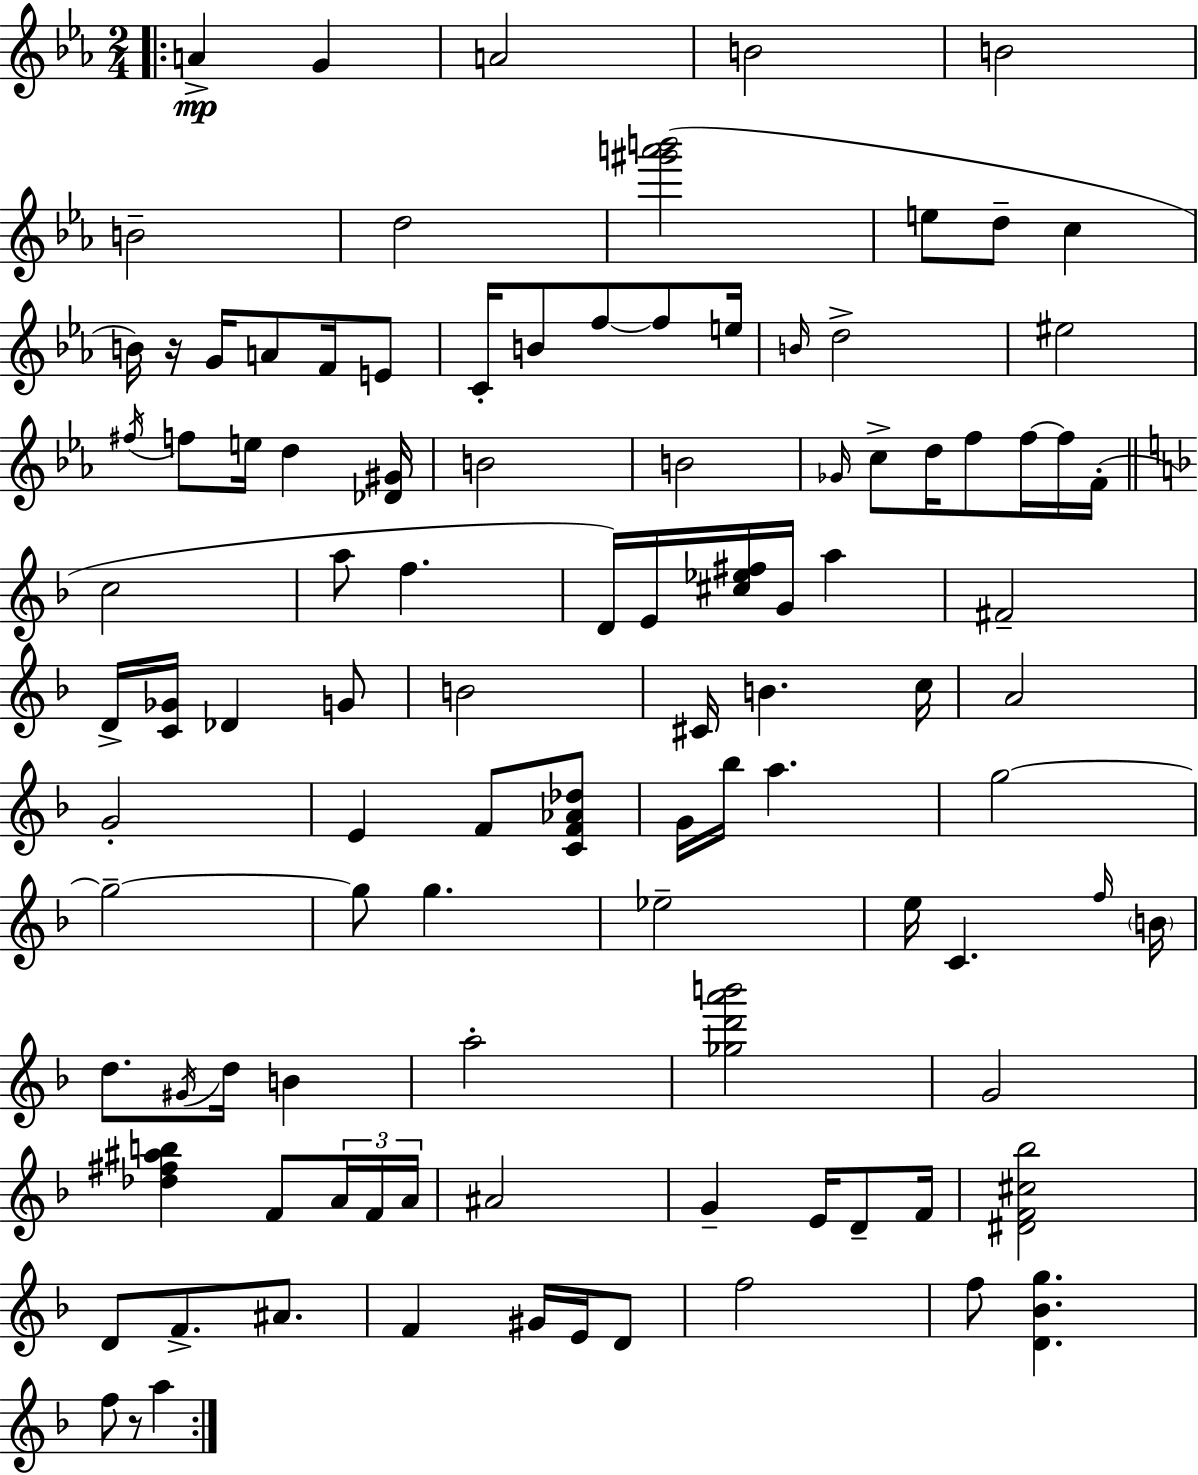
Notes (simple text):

A4/q G4/q A4/h B4/h B4/h B4/h D5/h [G#6,A6,B6]/h E5/e D5/e C5/q B4/s R/s G4/s A4/e F4/s E4/e C4/s B4/e F5/e F5/e E5/s {B4/s} D5/h E#5/h {F#5/s} F5/e E5/s D5/q [Db4,G#4]/s B4/h B4/h {Gb4/s} C5/e D5/s F5/e F5/s F5/s F4/s C5/h A5/e F5/q. D4/s E4/s [C#5,Eb5,F#5]/s G4/s A5/q F#4/h D4/s [C4,Gb4]/s Db4/q G4/e B4/h C#4/s B4/q. C5/s A4/h G4/h E4/q F4/e [C4,F4,Ab4,Db5]/e G4/s Bb5/s A5/q. G5/h G5/h G5/e G5/q. Eb5/h E5/s C4/q. {F5/s} B4/s D5/e. {G#4/s} D5/s B4/q A5/h [Gb5,D6,A6,B6]/h G4/h [Db5,F#5,A#5,B5]/q F4/e 3(A4/s F4/s A4/s) A#4/h G4/q E4/s D4/e F4/s [D#4,F4,C#5,Bb5]/h D4/e F4/e. A#4/e. F4/q G#4/s E4/s D4/e F5/h F5/e [D4,Bb4,G5]/q. F5/e R/e A5/q